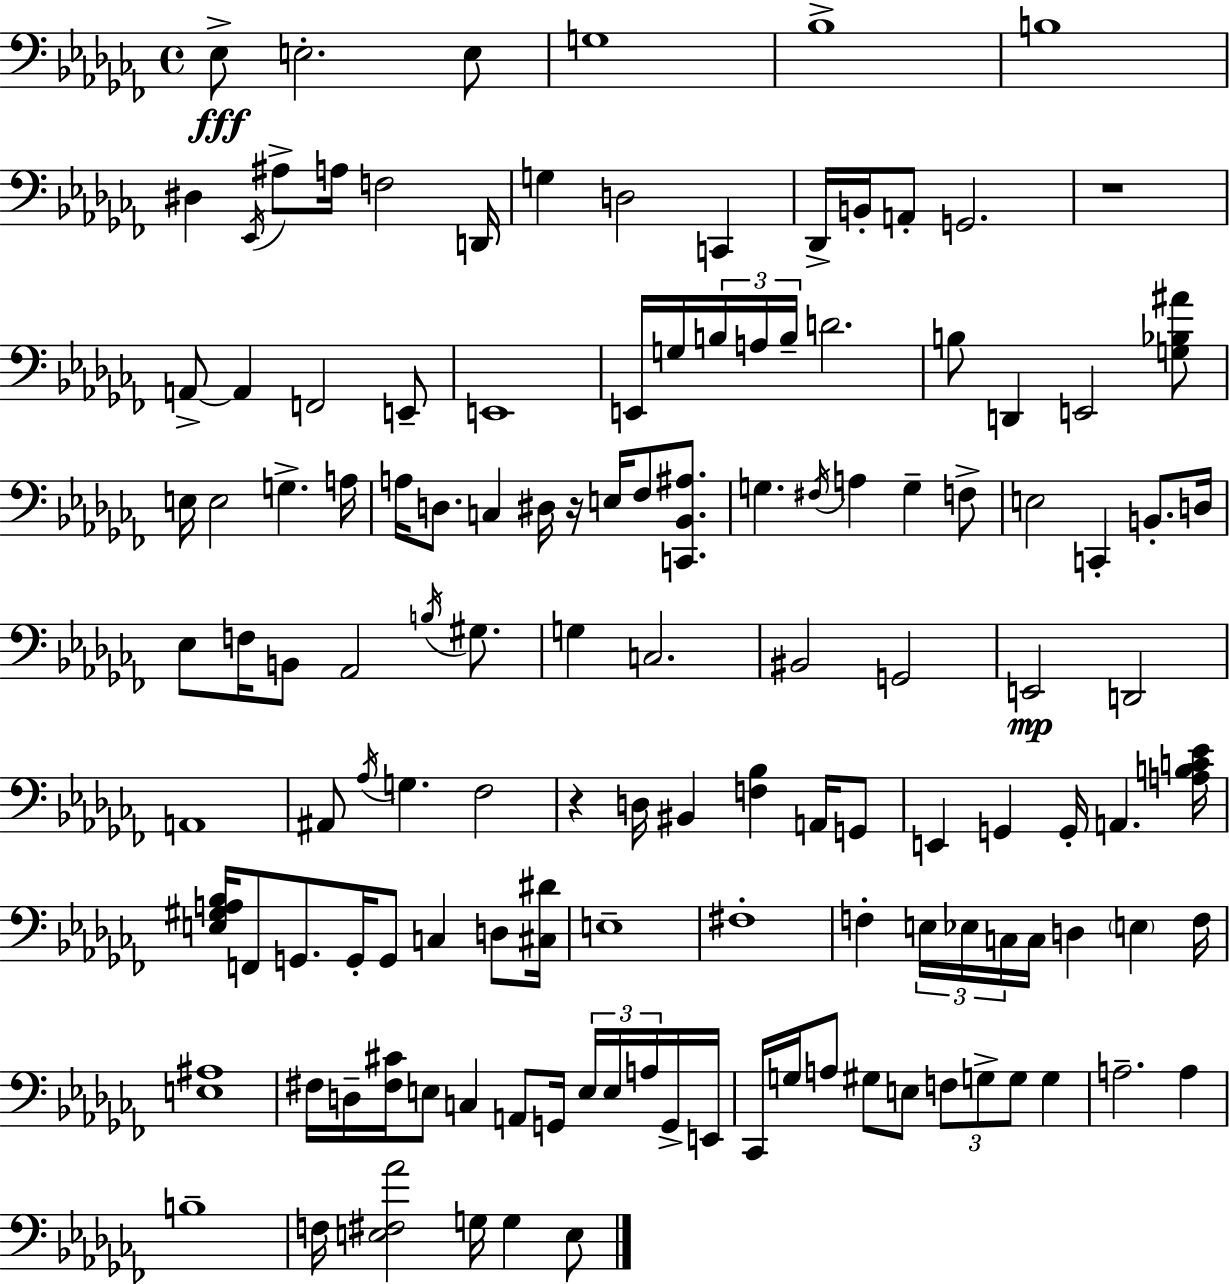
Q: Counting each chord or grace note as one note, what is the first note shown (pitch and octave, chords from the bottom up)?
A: Eb3